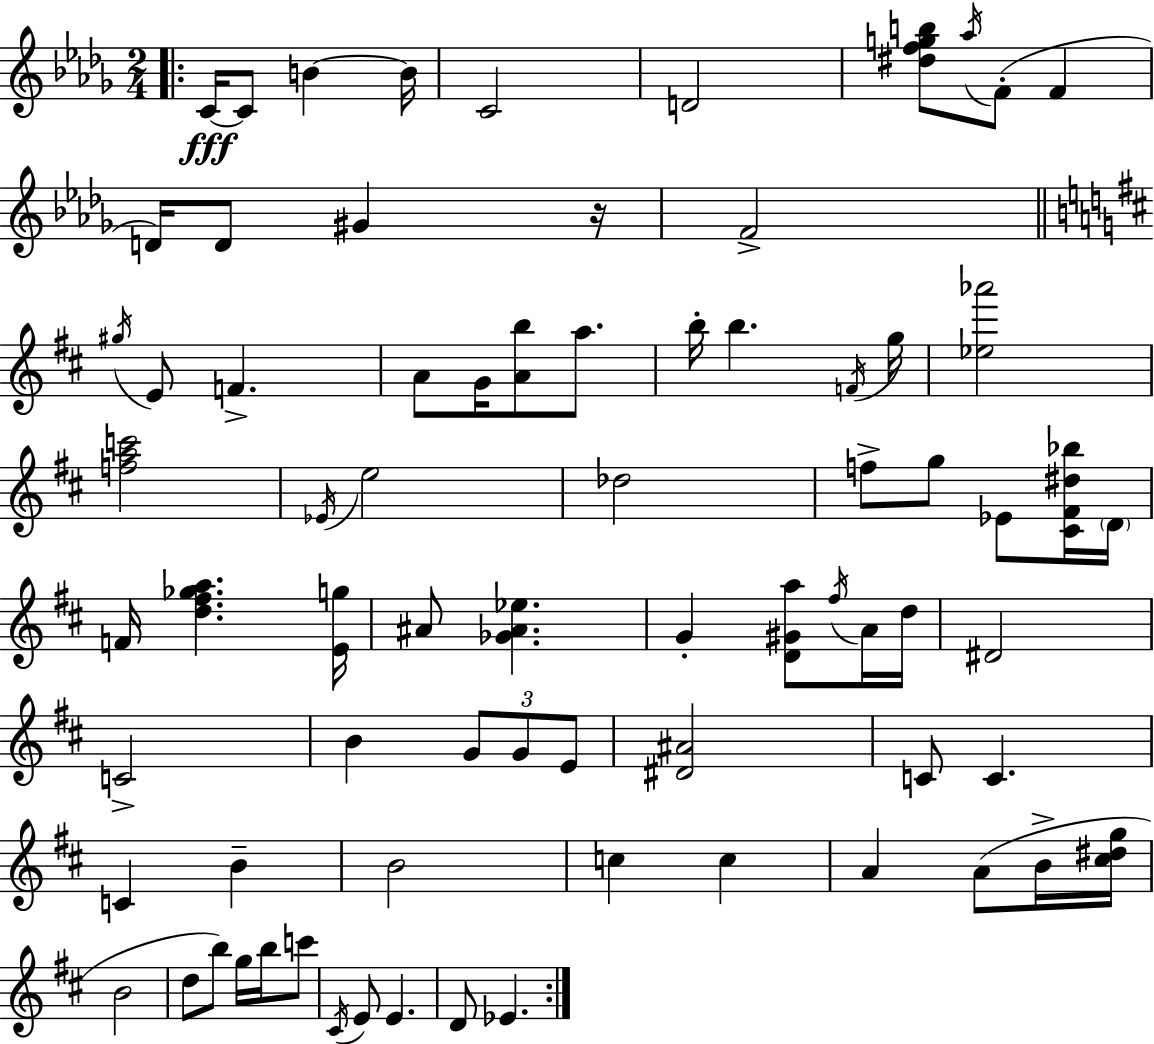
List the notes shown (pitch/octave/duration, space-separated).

C4/s C4/e B4/q B4/s C4/h D4/h [D#5,F5,G5,B5]/e {Ab5/s} F4/e F4/q D4/s D4/e G#4/q R/s F4/h {G#5/s} E4/e F4/q. A4/e G4/s [A4,B5]/e A5/e. B5/s B5/q. {F4/s} G5/s [Eb5,Ab6]/h [F5,A5,C6]/h {Eb4/s} E5/h Db5/h F5/e G5/e Eb4/e [C#4,F#4,D#5,Bb5]/s D4/s F4/s [D5,F#5,Gb5,A5]/q. [E4,G5]/s A#4/e [Gb4,A#4,Eb5]/q. G4/q [D4,G#4,A5]/e {F#5/s} A4/s D5/s D#4/h C4/h B4/q 3(G4/e G4/e E4/e) [D#4,A#4]/h C4/e C4/q. C4/q B4/q B4/h C5/q C5/q A4/q A4/e B4/s [C#5,D#5,G5]/s B4/h D5/e B5/e G5/s B5/s C6/e {C#4/s} E4/e E4/q. D4/e Eb4/q.